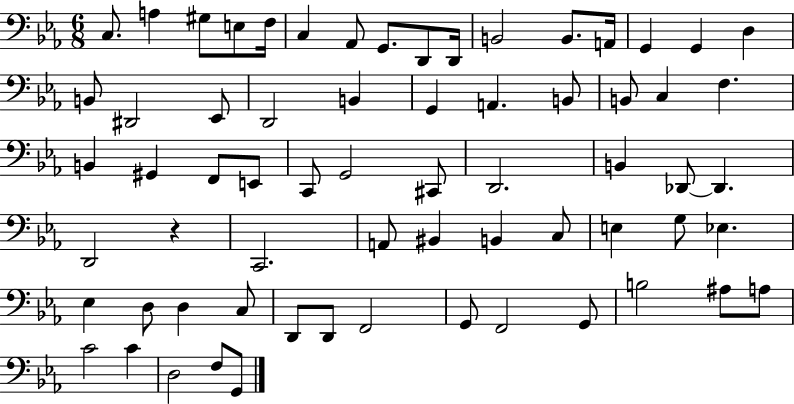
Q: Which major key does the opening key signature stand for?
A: Eb major